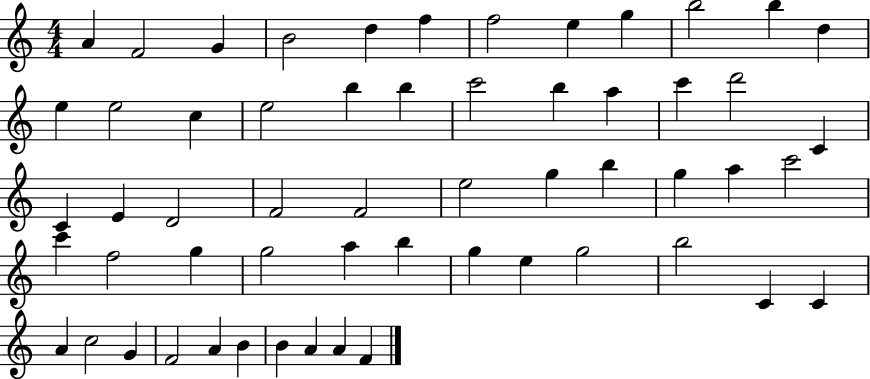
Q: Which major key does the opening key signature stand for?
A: C major